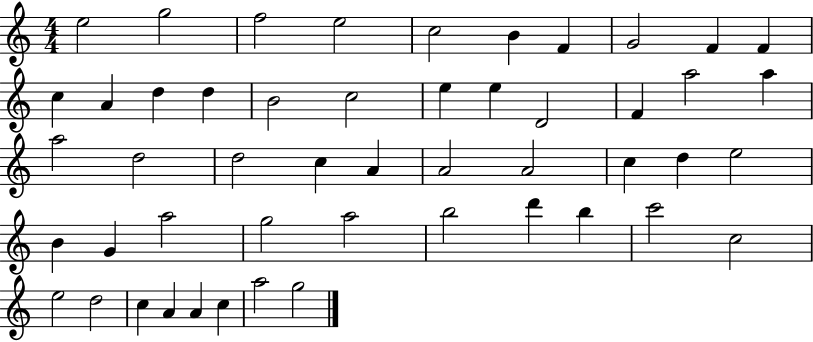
E5/h G5/h F5/h E5/h C5/h B4/q F4/q G4/h F4/q F4/q C5/q A4/q D5/q D5/q B4/h C5/h E5/q E5/q D4/h F4/q A5/h A5/q A5/h D5/h D5/h C5/q A4/q A4/h A4/h C5/q D5/q E5/h B4/q G4/q A5/h G5/h A5/h B5/h D6/q B5/q C6/h C5/h E5/h D5/h C5/q A4/q A4/q C5/q A5/h G5/h